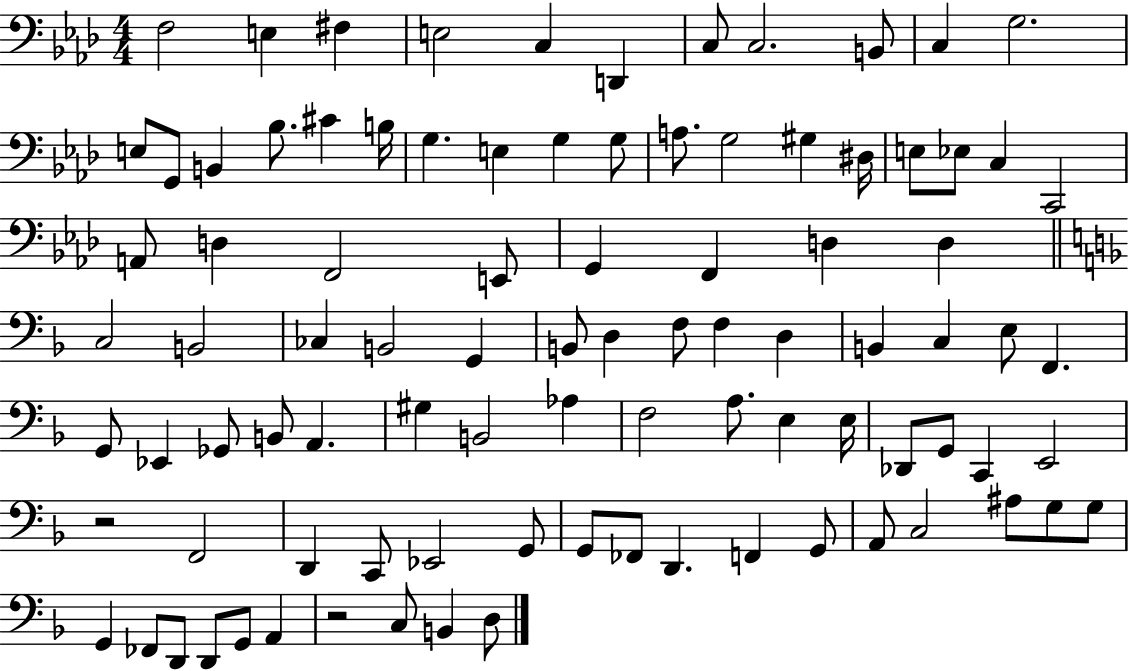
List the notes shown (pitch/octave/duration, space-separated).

F3/h E3/q F#3/q E3/h C3/q D2/q C3/e C3/h. B2/e C3/q G3/h. E3/e G2/e B2/q Bb3/e. C#4/q B3/s G3/q. E3/q G3/q G3/e A3/e. G3/h G#3/q D#3/s E3/e Eb3/e C3/q C2/h A2/e D3/q F2/h E2/e G2/q F2/q D3/q D3/q C3/h B2/h Cb3/q B2/h G2/q B2/e D3/q F3/e F3/q D3/q B2/q C3/q E3/e F2/q. G2/e Eb2/q Gb2/e B2/e A2/q. G#3/q B2/h Ab3/q F3/h A3/e. E3/q E3/s Db2/e G2/e C2/q E2/h R/h F2/h D2/q C2/e Eb2/h G2/e G2/e Fb2/e D2/q. F2/q G2/e A2/e C3/h A#3/e G3/e G3/e G2/q Fb2/e D2/e D2/e G2/e A2/q R/h C3/e B2/q D3/e